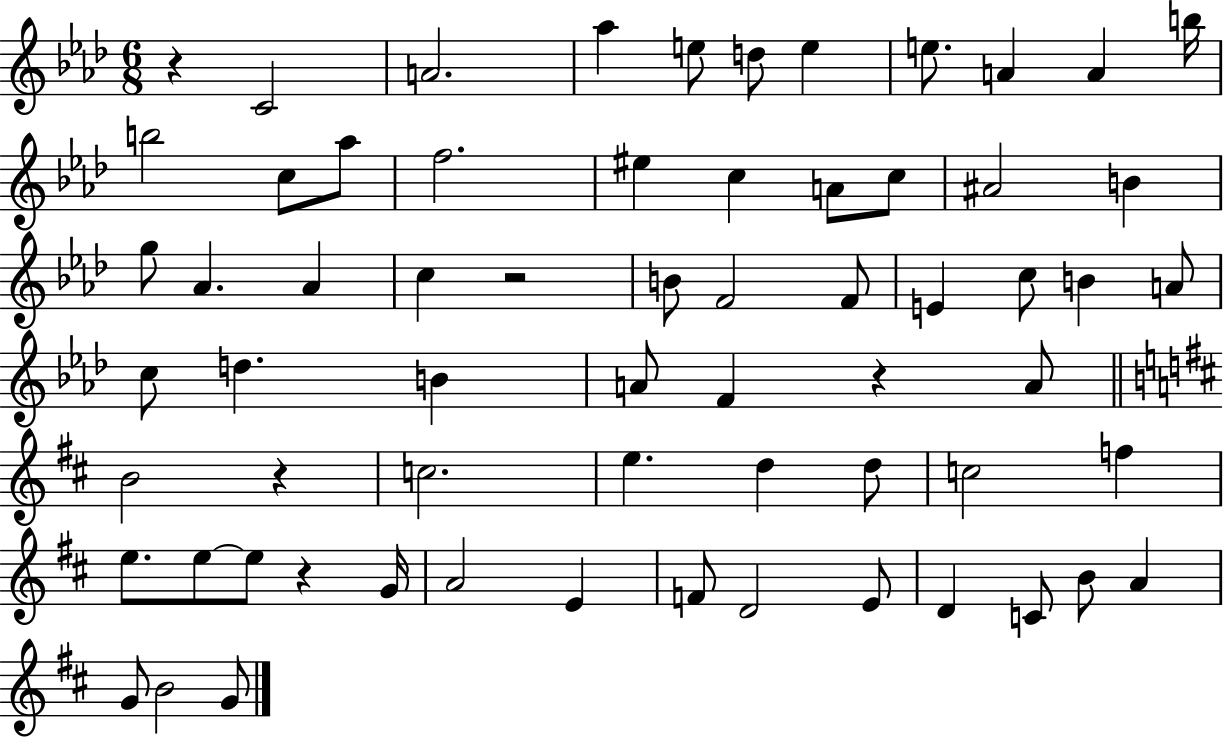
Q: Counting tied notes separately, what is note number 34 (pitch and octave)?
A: B4